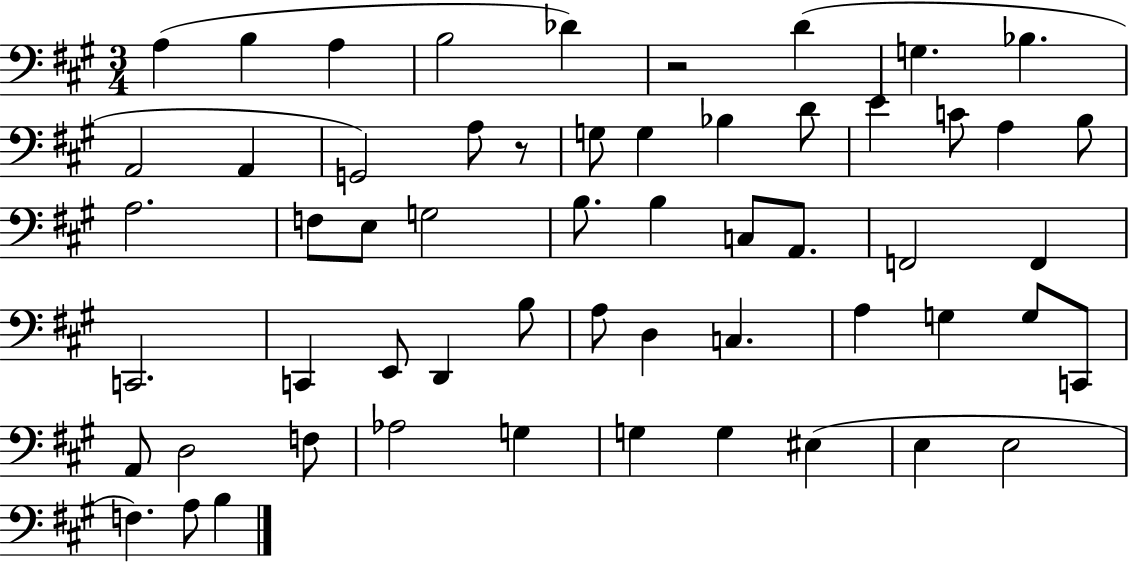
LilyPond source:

{
  \clef bass
  \numericTimeSignature
  \time 3/4
  \key a \major
  a4( b4 a4 | b2 des'4) | r2 d'4( | g4. bes4. | \break a,2 a,4 | g,2) a8 r8 | g8 g4 bes4 d'8 | e'4 c'8 a4 b8 | \break a2. | f8 e8 g2 | b8. b4 c8 a,8. | f,2 f,4 | \break c,2. | c,4 e,8 d,4 b8 | a8 d4 c4. | a4 g4 g8 c,8 | \break a,8 d2 f8 | aes2 g4 | g4 g4 eis4( | e4 e2 | \break f4.) a8 b4 | \bar "|."
}